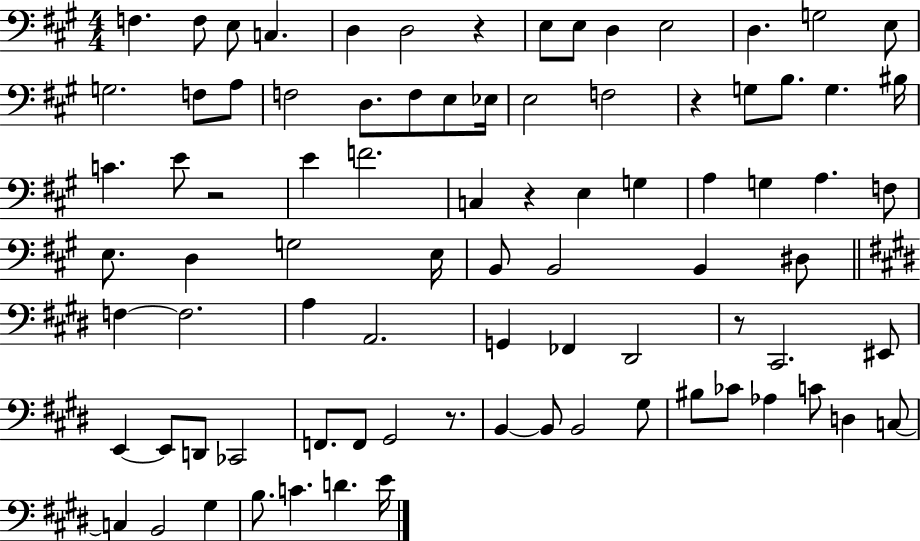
X:1
T:
M:4/4
L:1/8
K:A clef=bass
=F,3 =F, E, =C,3 | D,2 D,4 z2 | E, E, D,2 E,4 | D,3 =G,4 E, |
=G,6 =F, A, | =F,4 D,3/2 =F, E, _E,/2 | E,4 =F,4 | z2 =G, B,3/2 =G,3 ^B,/2 |
=C3 E z4 | E2 =F6 | =C,2 z2 E,2 =G,2 | A,2 =G,2 A,3 =F, |
E,3/2 D,2 =G,4 E,/2 | B,, B,,4 B,,2 ^D, ||
K:E clef=bass
=F,2- =F,6 | A,2 A,,6 | =G,,2 _F,,2 D,,4 | z C,,6 ^E,, |
E,,2- E,, =D,, _C,,4 | =F,,3/2 =F,, G,,4 z3/2 | B,,2- B,, B,,4 G, | ^B, _C _A,2 =C =D,2 =C,- |
=C,2 B,,4 G,2 | B,3/2 =C3 =D3 E/2 |]